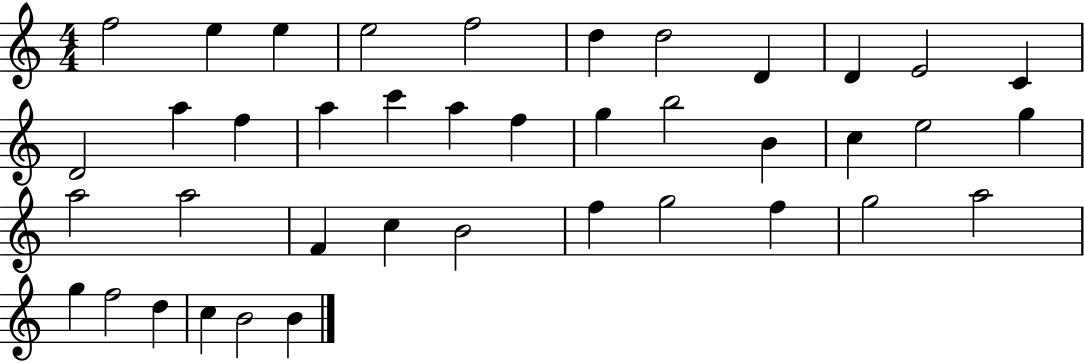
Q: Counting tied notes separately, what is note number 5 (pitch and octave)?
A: F5